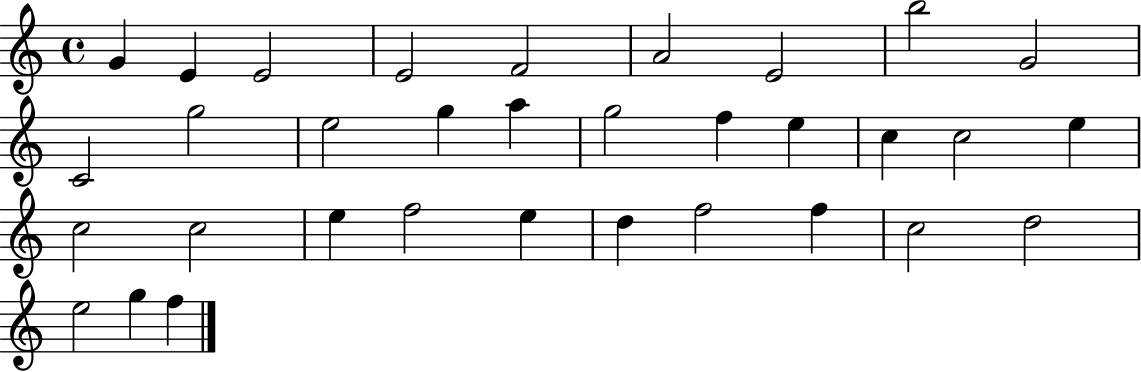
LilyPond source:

{
  \clef treble
  \time 4/4
  \defaultTimeSignature
  \key c \major
  g'4 e'4 e'2 | e'2 f'2 | a'2 e'2 | b''2 g'2 | \break c'2 g''2 | e''2 g''4 a''4 | g''2 f''4 e''4 | c''4 c''2 e''4 | \break c''2 c''2 | e''4 f''2 e''4 | d''4 f''2 f''4 | c''2 d''2 | \break e''2 g''4 f''4 | \bar "|."
}